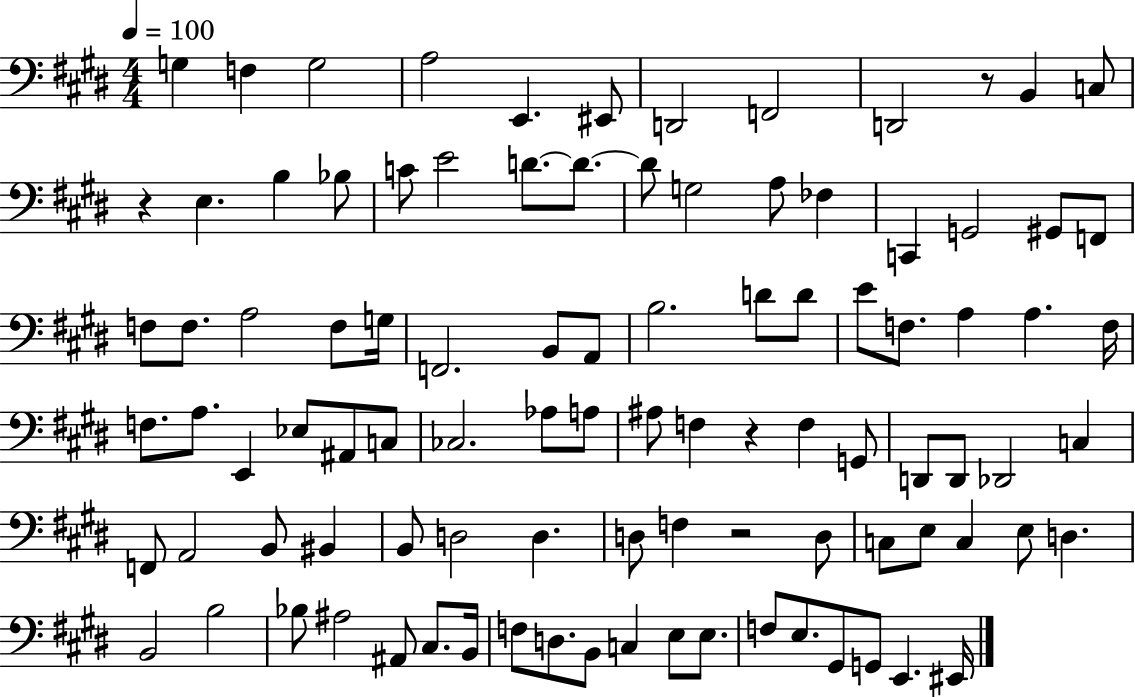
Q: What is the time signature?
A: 4/4